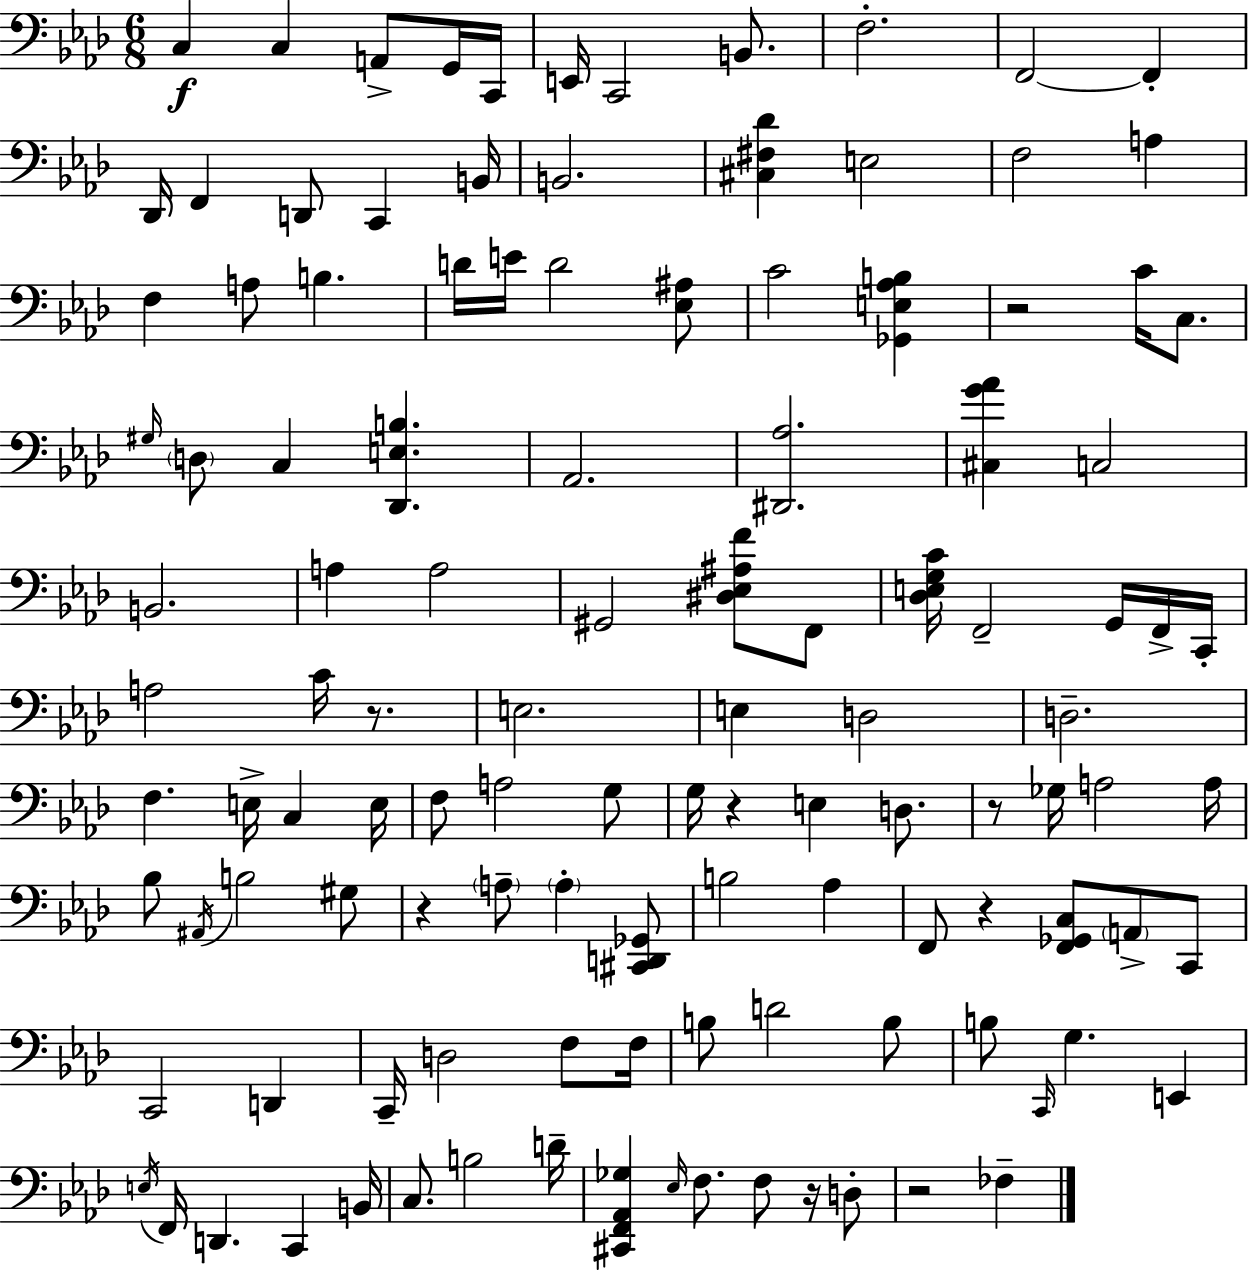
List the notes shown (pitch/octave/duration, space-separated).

C3/q C3/q A2/e G2/s C2/s E2/s C2/h B2/e. F3/h. F2/h F2/q Db2/s F2/q D2/e C2/q B2/s B2/h. [C#3,F#3,Db4]/q E3/h F3/h A3/q F3/q A3/e B3/q. D4/s E4/s D4/h [Eb3,A#3]/e C4/h [Gb2,E3,Ab3,B3]/q R/h C4/s C3/e. {G#3/s} D3/e C3/q [Db2,E3,B3]/q. Ab2/h. [D#2,Ab3]/h. [C#3,G4,Ab4]/q C3/h B2/h. A3/q A3/h G#2/h [D#3,Eb3,A#3,F4]/e F2/e [Db3,E3,G3,C4]/s F2/h G2/s F2/s C2/s A3/h C4/s R/e. E3/h. E3/q D3/h D3/h. F3/q. E3/s C3/q E3/s F3/e A3/h G3/e G3/s R/q E3/q D3/e. R/e Gb3/s A3/h A3/s Bb3/e {A#2/s} B3/h G#3/e R/q A3/e A3/q [C#2,D2,Gb2]/e B3/h Ab3/q F2/e R/q [F2,Gb2,C3]/e A2/e C2/e C2/h D2/q C2/s D3/h F3/e F3/s B3/e D4/h B3/e B3/e {C2/s} G3/q. E2/q {E3/s} F2/s D2/q. C2/q B2/s C3/e. B3/h D4/s [C#2,F2,Ab2,Gb3]/q {Eb3/s} F3/e. F3/e R/s D3/e R/h Fb3/q